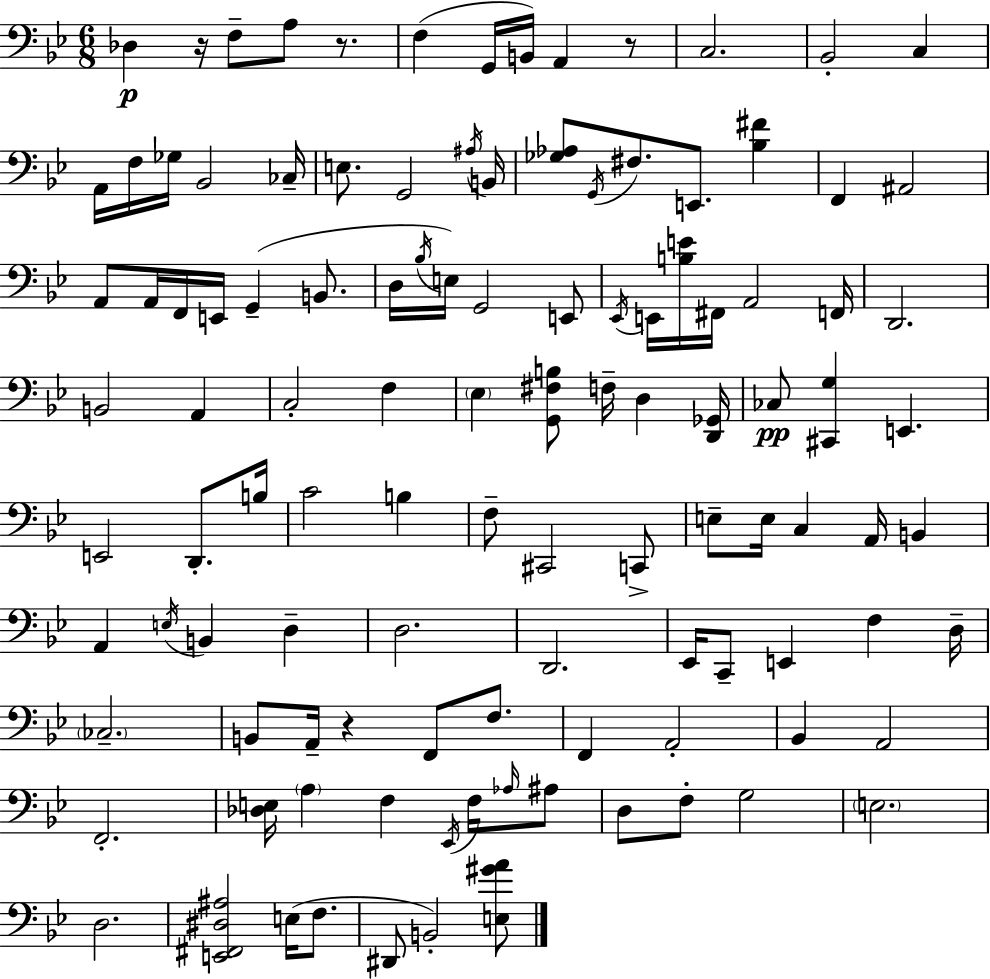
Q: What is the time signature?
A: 6/8